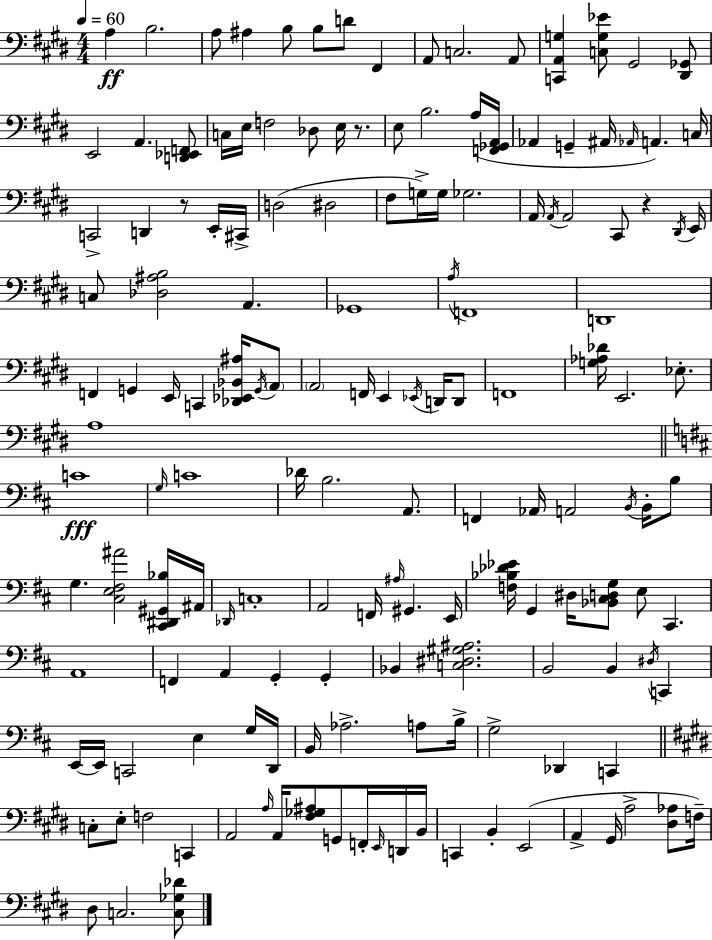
X:1
T:
M:4/4
L:1/8
Q:1/4=60
K:E clef=bass
!ff!A,2 B,6 | A, ^A,2 B, B, =D F,,2 | A,, =C,6 A,, | [=C,,A,,=G,]2 [=C,=G,_E] ^G,,4 [D,,_G,,] |
E,,4 A,,3 [=D,,_E,,=F,,] | =C,/2 E,/2 =F,4 _D, E,/2 z3/2 | E, B,6 (A,/2 [=F,,_G,,A,,]/2 | _A,,2 !tenuto!=G,,2 ^A,,/2 {_A,,/2} =A,,3) =C,/2 |
!accent!=C,,4 =D,,2 z .E,,/2 !accent!^C,,/2 | (=D,4 ^D,4 | F, !accent!=G,/2) =G,/2 _G,6 | A,,/2 {/A,,/2} A,,4 C,, z2 {/D,,/2} E,,/2 |
=C, [_D,^A,B,]4 =A,,3 | _G,,8 | {/A,/2} =F,,8 | =D,,8 |
=F,,2 =G,,2 E,,/2 =C,,2 [_D,,_E,,_B,,^A,]/2 {/=G,,/2} =A,, | A,,4 =F,,/2 E,,2 {/_E,,/2} =D,,/2 =D,, | =F,,8 | [=G,_A,_D]/2 E,,6 ._E,3/2 |
A,8 ||
K:D clef=bass
!fff!=C8 | {G,/2} =C8 | _D/2 B,6 A,,3/2 | =F,,2 _A,,/2 =A,,4 {/B,,/2} .B,,/2 B, |
G,3 [C,E,F,^A]4 [C,,^D,,^G,,_B,]/2 ^A,,/2 | {_D,,/2} .=C,8 | A,,4 =F,,/2 {^A,/2} ^G,,3 E,,/2 | [=F,_B,_D_E]/2 G,,2 ^D,/2 [_B,,C,=D,G,] =E, C,,3 |
A,,8 | =F,,2 A,,2 .G,,2 .G,,2 | _B,,2 [=C,^D,^G,^A,]6 | B,,4 B,,2 {/^D,/2} =C,,2 |
E,,/2- E,,/2 =C,,4 E,2 G,/2 D,,/2 | B,,/2 !accent!_A,6 =A, !accent!B,/2 | !accent!G,4 _D,,2 =C,,2 ||
K:E clef=bass
.=C, .E, =F,4 =C,,2 | A,,4 {A,/2} A,,/2 [F,_G,^A,] =G,, .=F,,/2 {E,,/2} =D,,/2 B,,/2 | =C,,2 .B,,2 (E,,4 | !accent!A,,2 G,,/2 !accent!A,4 [D,_A,] !tenuto!=F,/2) |
D, =C,6 [=C,_G,_D] |]